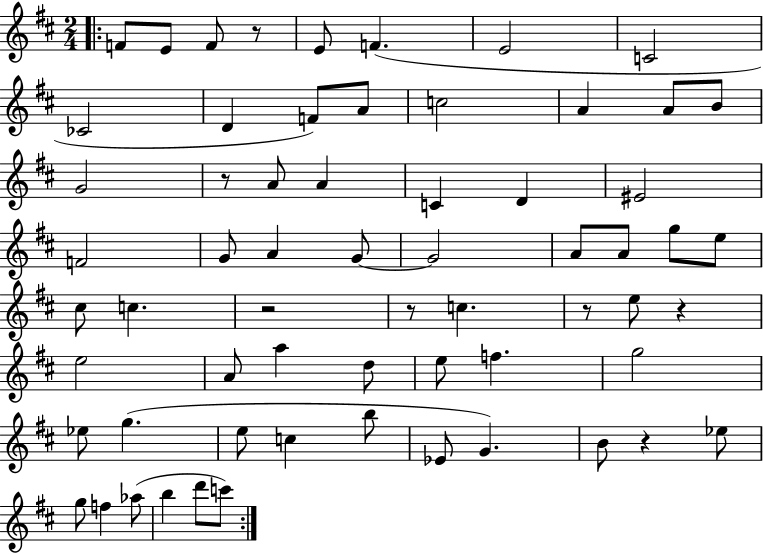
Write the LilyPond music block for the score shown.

{
  \clef treble
  \numericTimeSignature
  \time 2/4
  \key d \major
  \repeat volta 2 { \bar ".|:" f'8 e'8 f'8 r8 | e'8 f'4.( | e'2 | c'2 | \break ces'2 | d'4 f'8) a'8 | c''2 | a'4 a'8 b'8 | \break g'2 | r8 a'8 a'4 | c'4 d'4 | eis'2 | \break f'2 | g'8 a'4 g'8~ | g'2 | a'8 a'8 g''8 e''8 | \break cis''8 c''4. | r2 | r8 c''4. | r8 e''8 r4 | \break e''2 | a'8 a''4 d''8 | e''8 f''4. | g''2 | \break ees''8 g''4.( | e''8 c''4 b''8 | ees'8 g'4.) | b'8 r4 ees''8 | \break g''8 f''4 aes''8( | b''4 d'''8 c'''8) | }
}